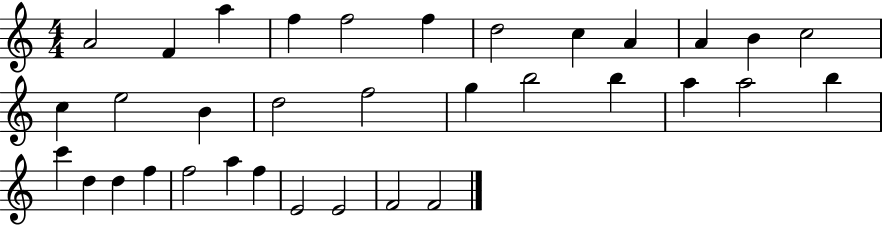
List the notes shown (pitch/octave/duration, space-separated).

A4/h F4/q A5/q F5/q F5/h F5/q D5/h C5/q A4/q A4/q B4/q C5/h C5/q E5/h B4/q D5/h F5/h G5/q B5/h B5/q A5/q A5/h B5/q C6/q D5/q D5/q F5/q F5/h A5/q F5/q E4/h E4/h F4/h F4/h